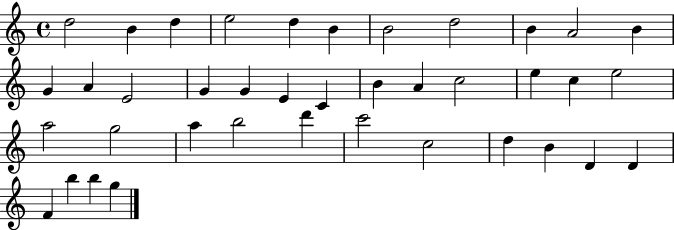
{
  \clef treble
  \time 4/4
  \defaultTimeSignature
  \key c \major
  d''2 b'4 d''4 | e''2 d''4 b'4 | b'2 d''2 | b'4 a'2 b'4 | \break g'4 a'4 e'2 | g'4 g'4 e'4 c'4 | b'4 a'4 c''2 | e''4 c''4 e''2 | \break a''2 g''2 | a''4 b''2 d'''4 | c'''2 c''2 | d''4 b'4 d'4 d'4 | \break f'4 b''4 b''4 g''4 | \bar "|."
}